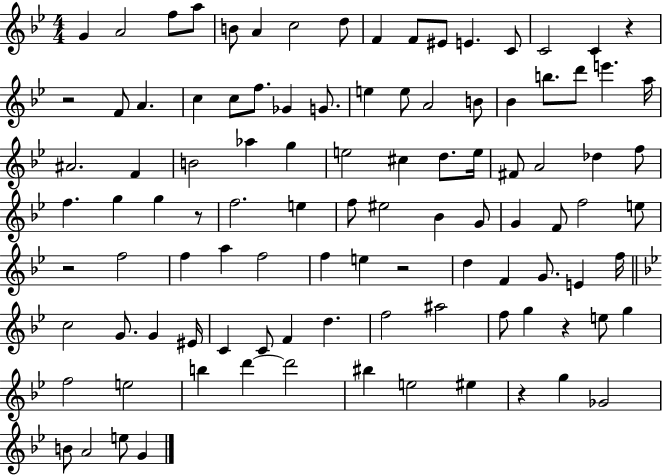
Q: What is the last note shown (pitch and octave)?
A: G4